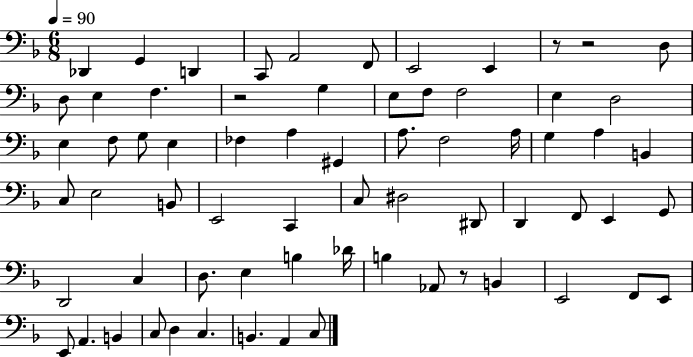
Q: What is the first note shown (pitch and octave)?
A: Db2